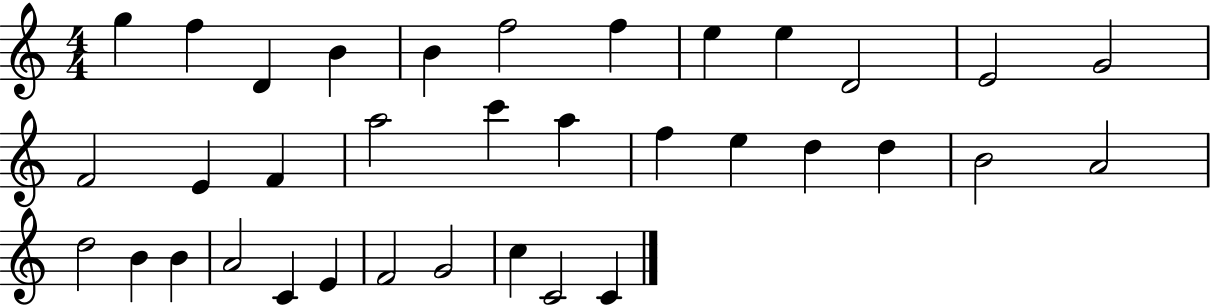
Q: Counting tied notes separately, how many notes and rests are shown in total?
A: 35